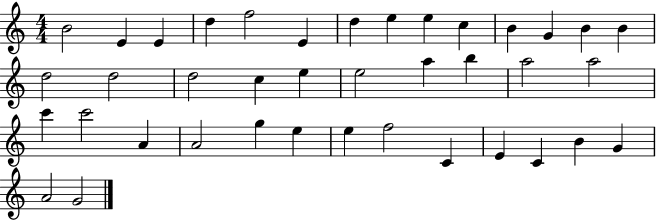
{
  \clef treble
  \numericTimeSignature
  \time 4/4
  \key c \major
  b'2 e'4 e'4 | d''4 f''2 e'4 | d''4 e''4 e''4 c''4 | b'4 g'4 b'4 b'4 | \break d''2 d''2 | d''2 c''4 e''4 | e''2 a''4 b''4 | a''2 a''2 | \break c'''4 c'''2 a'4 | a'2 g''4 e''4 | e''4 f''2 c'4 | e'4 c'4 b'4 g'4 | \break a'2 g'2 | \bar "|."
}